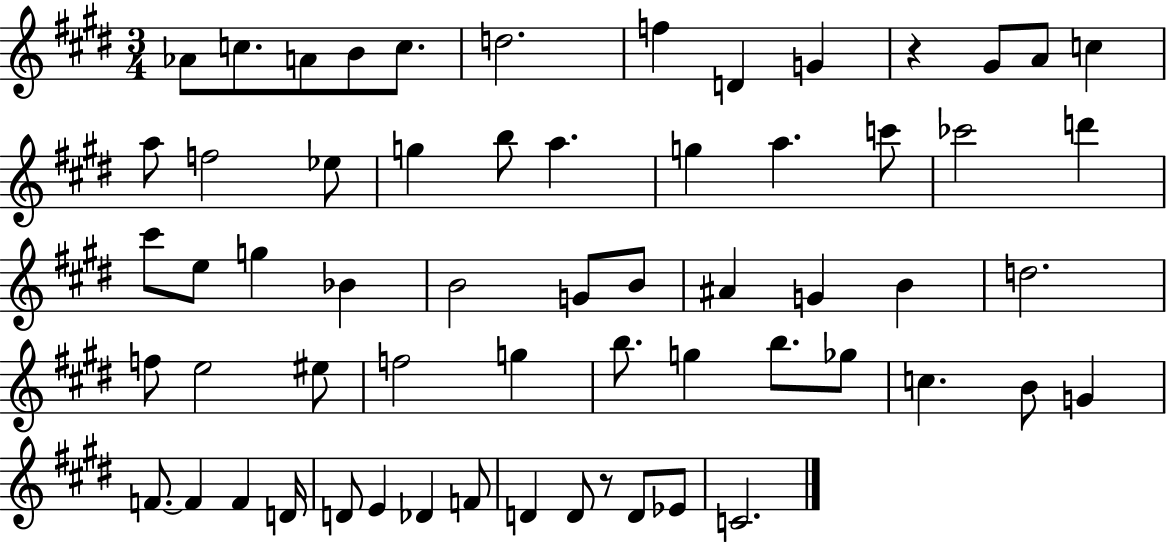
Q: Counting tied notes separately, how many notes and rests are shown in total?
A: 61